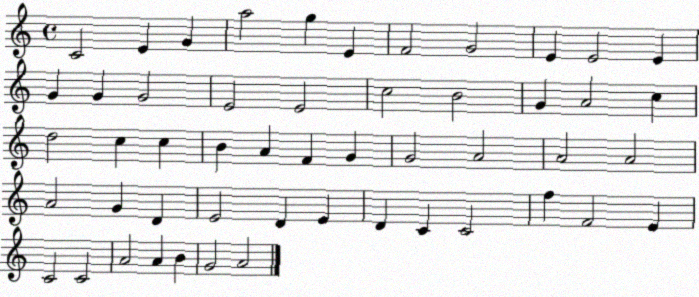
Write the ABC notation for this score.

X:1
T:
M:C
L:1/8
K:C
C4 E2 G2 | a4 g2 E2 | F4 G4 | E2 E4 E2 |
G2 G2 G4 | E4 E4 | c4 B4 | G2 A4 c2 |
d4 c2 c2 | B2 A2 F2 G2 | G4 A4 | A4 A4 |
A4 G2 D2 | E4 D2 E2 | D2 C2 C4 | f2 F4 E2 |
C4 C4 | A4 A2 B2 | G4 A4 |]